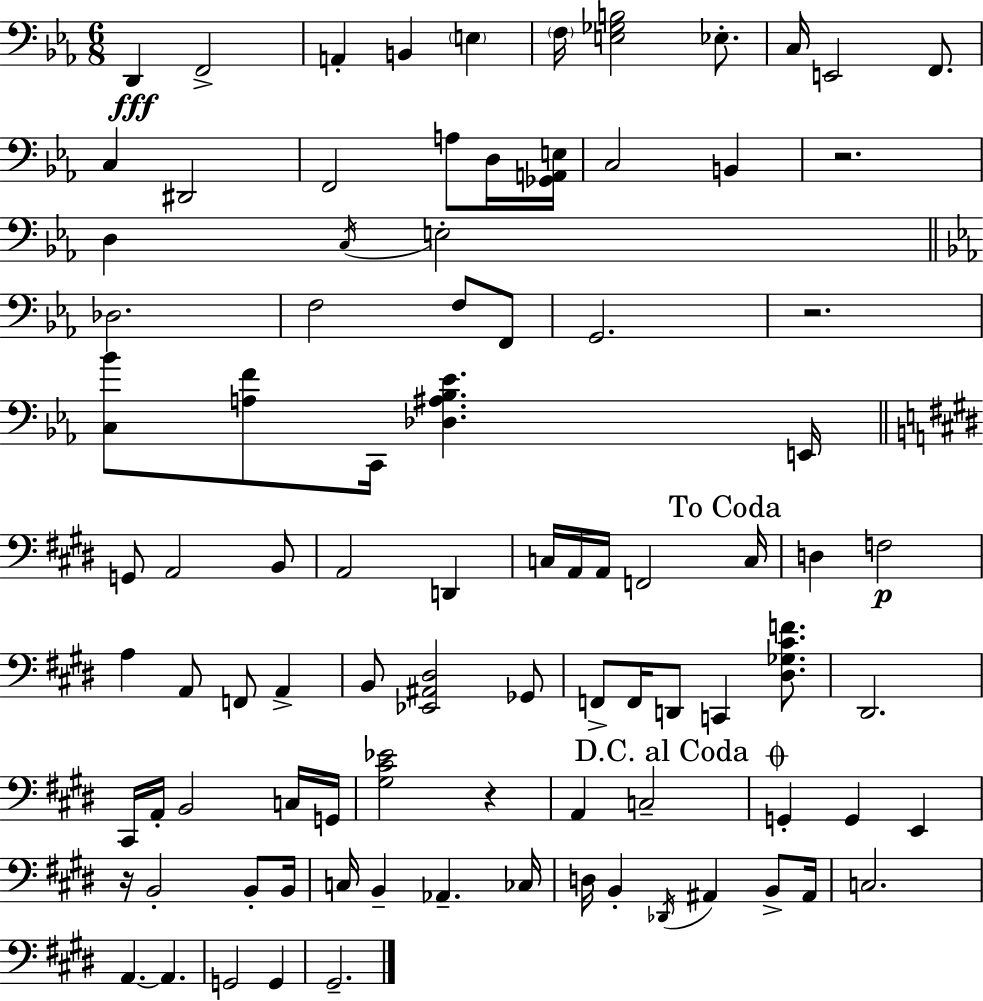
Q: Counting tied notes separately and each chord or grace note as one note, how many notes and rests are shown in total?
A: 91